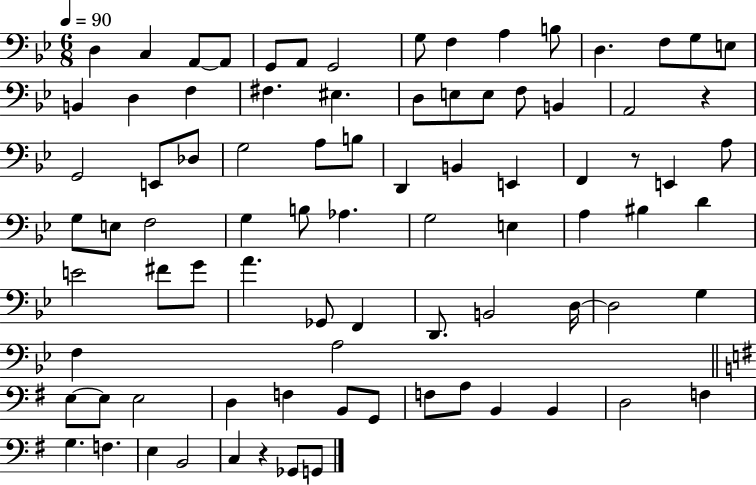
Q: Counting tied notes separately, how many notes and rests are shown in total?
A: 85